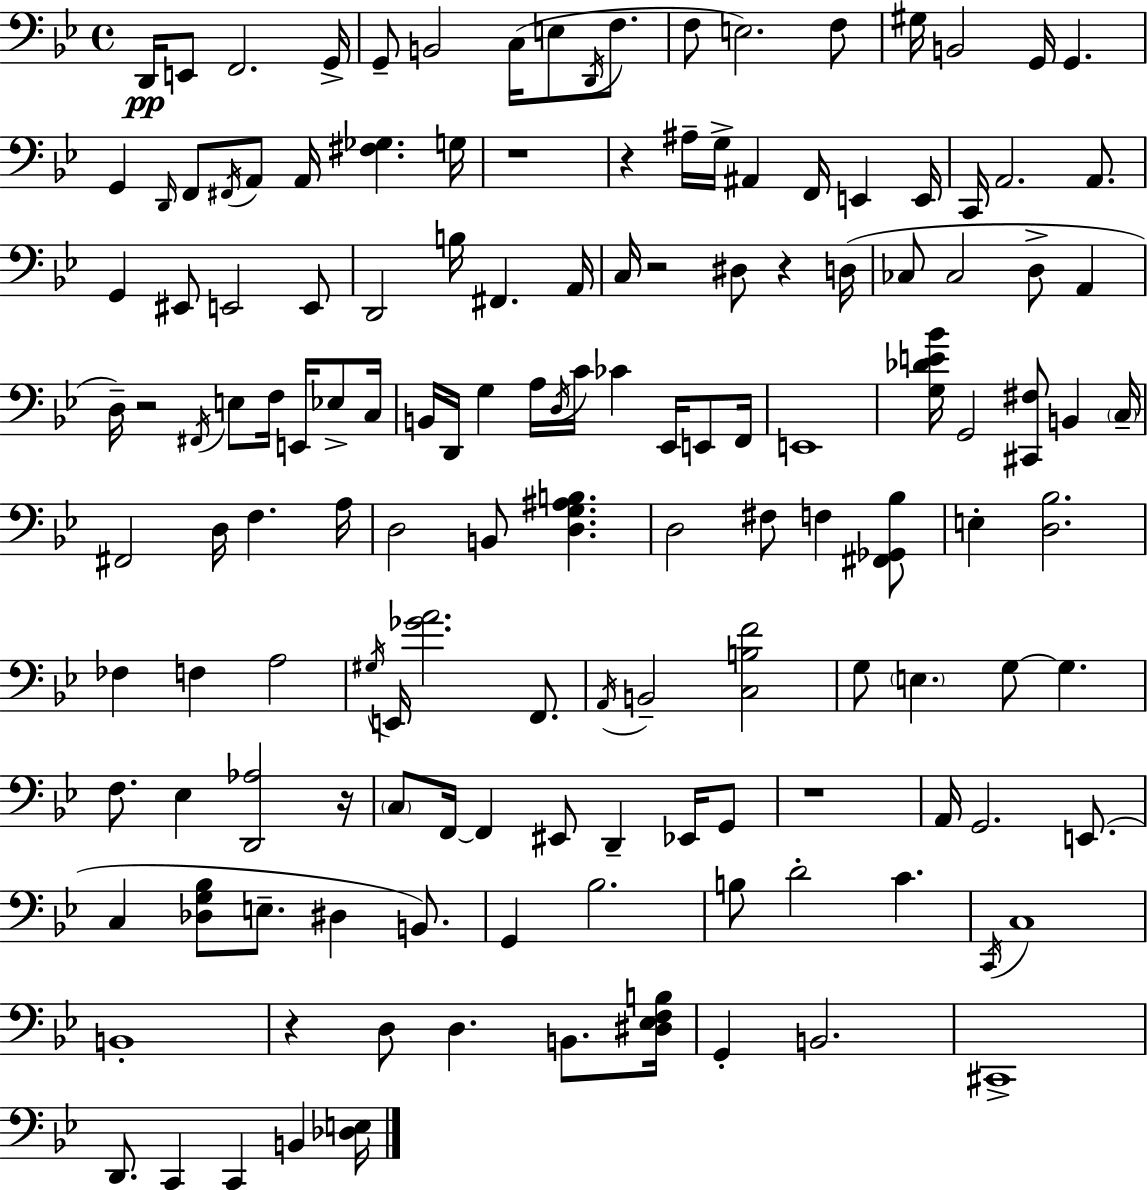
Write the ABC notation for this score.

X:1
T:
M:C
L:1/8
K:Bb clef=bass
!pp!D,,/2 =E,, F,,6 !accent!G,,/2 | !tenuto!G,, =B,,4 (C,/2 =E, {/D,,/2} F,3/2 | F, =E,6) F, | ^G,/2 =B,,4 =G,,/2 =G,,3 |
G,,2 {D,,/2} F,, {/^F,,/2} A,, A,,/2 [^F,_G,]3 =G,/2 | z8 | z2 !tenuto!^A,/2 !accent!G,/2 ^A,,2 F,,/2 =E,,2 =E,,/2 | C,,/2 A,,6 A,,3/2 |
G,,2 ^E,, =E,,4 =E,, | D,,4 =B,/2 ^F,,3 A,,/2 | C,/2 z4 ^D, z2 (=D,/2 | _C, _C,4 !accent!D, A,,2 |
!tenuto!D,/2) z4 {/^F,,/2} =E, =F,/2 =E,,/2 !accent!_E, C,/2 | =B,,/2 D,,/2 G,2 A,/2 {/D,/2} C/2 _C2 E,,/2 =E,, F,,/2 | =E,,8 | [G,_D=EB]/2 G,,4 [^C,,^F,] =B,,2 !tenuto!=C,/2 |
^F,,4 D,/2 =F,3 A,/2 | D,4 =B,, [D,G,^A,=B,]3 | D,4 ^F, =F,2 [^F,,_G,,B,] | .=E,2 [D,B,]6 |
_F,2 =F,2 A,4 | {/^G,/2} =E,,/2 [_GA]6 F,,3/2 | {/A,,/2} !tenuto!=B,,4 [C,=B,F]4 | G, =E,3 G,- G,3 |
F,3/2 E,2 [D,,_A,]4 z/2 | C, F,,/2- F,,2 ^E,, !tenuto!D,,2 _E,,/2 G,, | z8 | A,,/2 G,,6 (=E,,3/2 |
C,2 [_D,G,B,] !tenuto!=E,3/2 ^D,2 =B,,3/2) | G,,2 B,6 | =B, .D4 C3 | {/C,,/2} C,8 |
.=B,,8 | z2 D, D,3 =B,,3/2 [^D,E,F,=B,]/2 | .G,,2 =B,,6 | !accent!^C,,8 |
D,,3/2 C,,2 C,,2 =B,,2 [_D,=E,]/2 |]